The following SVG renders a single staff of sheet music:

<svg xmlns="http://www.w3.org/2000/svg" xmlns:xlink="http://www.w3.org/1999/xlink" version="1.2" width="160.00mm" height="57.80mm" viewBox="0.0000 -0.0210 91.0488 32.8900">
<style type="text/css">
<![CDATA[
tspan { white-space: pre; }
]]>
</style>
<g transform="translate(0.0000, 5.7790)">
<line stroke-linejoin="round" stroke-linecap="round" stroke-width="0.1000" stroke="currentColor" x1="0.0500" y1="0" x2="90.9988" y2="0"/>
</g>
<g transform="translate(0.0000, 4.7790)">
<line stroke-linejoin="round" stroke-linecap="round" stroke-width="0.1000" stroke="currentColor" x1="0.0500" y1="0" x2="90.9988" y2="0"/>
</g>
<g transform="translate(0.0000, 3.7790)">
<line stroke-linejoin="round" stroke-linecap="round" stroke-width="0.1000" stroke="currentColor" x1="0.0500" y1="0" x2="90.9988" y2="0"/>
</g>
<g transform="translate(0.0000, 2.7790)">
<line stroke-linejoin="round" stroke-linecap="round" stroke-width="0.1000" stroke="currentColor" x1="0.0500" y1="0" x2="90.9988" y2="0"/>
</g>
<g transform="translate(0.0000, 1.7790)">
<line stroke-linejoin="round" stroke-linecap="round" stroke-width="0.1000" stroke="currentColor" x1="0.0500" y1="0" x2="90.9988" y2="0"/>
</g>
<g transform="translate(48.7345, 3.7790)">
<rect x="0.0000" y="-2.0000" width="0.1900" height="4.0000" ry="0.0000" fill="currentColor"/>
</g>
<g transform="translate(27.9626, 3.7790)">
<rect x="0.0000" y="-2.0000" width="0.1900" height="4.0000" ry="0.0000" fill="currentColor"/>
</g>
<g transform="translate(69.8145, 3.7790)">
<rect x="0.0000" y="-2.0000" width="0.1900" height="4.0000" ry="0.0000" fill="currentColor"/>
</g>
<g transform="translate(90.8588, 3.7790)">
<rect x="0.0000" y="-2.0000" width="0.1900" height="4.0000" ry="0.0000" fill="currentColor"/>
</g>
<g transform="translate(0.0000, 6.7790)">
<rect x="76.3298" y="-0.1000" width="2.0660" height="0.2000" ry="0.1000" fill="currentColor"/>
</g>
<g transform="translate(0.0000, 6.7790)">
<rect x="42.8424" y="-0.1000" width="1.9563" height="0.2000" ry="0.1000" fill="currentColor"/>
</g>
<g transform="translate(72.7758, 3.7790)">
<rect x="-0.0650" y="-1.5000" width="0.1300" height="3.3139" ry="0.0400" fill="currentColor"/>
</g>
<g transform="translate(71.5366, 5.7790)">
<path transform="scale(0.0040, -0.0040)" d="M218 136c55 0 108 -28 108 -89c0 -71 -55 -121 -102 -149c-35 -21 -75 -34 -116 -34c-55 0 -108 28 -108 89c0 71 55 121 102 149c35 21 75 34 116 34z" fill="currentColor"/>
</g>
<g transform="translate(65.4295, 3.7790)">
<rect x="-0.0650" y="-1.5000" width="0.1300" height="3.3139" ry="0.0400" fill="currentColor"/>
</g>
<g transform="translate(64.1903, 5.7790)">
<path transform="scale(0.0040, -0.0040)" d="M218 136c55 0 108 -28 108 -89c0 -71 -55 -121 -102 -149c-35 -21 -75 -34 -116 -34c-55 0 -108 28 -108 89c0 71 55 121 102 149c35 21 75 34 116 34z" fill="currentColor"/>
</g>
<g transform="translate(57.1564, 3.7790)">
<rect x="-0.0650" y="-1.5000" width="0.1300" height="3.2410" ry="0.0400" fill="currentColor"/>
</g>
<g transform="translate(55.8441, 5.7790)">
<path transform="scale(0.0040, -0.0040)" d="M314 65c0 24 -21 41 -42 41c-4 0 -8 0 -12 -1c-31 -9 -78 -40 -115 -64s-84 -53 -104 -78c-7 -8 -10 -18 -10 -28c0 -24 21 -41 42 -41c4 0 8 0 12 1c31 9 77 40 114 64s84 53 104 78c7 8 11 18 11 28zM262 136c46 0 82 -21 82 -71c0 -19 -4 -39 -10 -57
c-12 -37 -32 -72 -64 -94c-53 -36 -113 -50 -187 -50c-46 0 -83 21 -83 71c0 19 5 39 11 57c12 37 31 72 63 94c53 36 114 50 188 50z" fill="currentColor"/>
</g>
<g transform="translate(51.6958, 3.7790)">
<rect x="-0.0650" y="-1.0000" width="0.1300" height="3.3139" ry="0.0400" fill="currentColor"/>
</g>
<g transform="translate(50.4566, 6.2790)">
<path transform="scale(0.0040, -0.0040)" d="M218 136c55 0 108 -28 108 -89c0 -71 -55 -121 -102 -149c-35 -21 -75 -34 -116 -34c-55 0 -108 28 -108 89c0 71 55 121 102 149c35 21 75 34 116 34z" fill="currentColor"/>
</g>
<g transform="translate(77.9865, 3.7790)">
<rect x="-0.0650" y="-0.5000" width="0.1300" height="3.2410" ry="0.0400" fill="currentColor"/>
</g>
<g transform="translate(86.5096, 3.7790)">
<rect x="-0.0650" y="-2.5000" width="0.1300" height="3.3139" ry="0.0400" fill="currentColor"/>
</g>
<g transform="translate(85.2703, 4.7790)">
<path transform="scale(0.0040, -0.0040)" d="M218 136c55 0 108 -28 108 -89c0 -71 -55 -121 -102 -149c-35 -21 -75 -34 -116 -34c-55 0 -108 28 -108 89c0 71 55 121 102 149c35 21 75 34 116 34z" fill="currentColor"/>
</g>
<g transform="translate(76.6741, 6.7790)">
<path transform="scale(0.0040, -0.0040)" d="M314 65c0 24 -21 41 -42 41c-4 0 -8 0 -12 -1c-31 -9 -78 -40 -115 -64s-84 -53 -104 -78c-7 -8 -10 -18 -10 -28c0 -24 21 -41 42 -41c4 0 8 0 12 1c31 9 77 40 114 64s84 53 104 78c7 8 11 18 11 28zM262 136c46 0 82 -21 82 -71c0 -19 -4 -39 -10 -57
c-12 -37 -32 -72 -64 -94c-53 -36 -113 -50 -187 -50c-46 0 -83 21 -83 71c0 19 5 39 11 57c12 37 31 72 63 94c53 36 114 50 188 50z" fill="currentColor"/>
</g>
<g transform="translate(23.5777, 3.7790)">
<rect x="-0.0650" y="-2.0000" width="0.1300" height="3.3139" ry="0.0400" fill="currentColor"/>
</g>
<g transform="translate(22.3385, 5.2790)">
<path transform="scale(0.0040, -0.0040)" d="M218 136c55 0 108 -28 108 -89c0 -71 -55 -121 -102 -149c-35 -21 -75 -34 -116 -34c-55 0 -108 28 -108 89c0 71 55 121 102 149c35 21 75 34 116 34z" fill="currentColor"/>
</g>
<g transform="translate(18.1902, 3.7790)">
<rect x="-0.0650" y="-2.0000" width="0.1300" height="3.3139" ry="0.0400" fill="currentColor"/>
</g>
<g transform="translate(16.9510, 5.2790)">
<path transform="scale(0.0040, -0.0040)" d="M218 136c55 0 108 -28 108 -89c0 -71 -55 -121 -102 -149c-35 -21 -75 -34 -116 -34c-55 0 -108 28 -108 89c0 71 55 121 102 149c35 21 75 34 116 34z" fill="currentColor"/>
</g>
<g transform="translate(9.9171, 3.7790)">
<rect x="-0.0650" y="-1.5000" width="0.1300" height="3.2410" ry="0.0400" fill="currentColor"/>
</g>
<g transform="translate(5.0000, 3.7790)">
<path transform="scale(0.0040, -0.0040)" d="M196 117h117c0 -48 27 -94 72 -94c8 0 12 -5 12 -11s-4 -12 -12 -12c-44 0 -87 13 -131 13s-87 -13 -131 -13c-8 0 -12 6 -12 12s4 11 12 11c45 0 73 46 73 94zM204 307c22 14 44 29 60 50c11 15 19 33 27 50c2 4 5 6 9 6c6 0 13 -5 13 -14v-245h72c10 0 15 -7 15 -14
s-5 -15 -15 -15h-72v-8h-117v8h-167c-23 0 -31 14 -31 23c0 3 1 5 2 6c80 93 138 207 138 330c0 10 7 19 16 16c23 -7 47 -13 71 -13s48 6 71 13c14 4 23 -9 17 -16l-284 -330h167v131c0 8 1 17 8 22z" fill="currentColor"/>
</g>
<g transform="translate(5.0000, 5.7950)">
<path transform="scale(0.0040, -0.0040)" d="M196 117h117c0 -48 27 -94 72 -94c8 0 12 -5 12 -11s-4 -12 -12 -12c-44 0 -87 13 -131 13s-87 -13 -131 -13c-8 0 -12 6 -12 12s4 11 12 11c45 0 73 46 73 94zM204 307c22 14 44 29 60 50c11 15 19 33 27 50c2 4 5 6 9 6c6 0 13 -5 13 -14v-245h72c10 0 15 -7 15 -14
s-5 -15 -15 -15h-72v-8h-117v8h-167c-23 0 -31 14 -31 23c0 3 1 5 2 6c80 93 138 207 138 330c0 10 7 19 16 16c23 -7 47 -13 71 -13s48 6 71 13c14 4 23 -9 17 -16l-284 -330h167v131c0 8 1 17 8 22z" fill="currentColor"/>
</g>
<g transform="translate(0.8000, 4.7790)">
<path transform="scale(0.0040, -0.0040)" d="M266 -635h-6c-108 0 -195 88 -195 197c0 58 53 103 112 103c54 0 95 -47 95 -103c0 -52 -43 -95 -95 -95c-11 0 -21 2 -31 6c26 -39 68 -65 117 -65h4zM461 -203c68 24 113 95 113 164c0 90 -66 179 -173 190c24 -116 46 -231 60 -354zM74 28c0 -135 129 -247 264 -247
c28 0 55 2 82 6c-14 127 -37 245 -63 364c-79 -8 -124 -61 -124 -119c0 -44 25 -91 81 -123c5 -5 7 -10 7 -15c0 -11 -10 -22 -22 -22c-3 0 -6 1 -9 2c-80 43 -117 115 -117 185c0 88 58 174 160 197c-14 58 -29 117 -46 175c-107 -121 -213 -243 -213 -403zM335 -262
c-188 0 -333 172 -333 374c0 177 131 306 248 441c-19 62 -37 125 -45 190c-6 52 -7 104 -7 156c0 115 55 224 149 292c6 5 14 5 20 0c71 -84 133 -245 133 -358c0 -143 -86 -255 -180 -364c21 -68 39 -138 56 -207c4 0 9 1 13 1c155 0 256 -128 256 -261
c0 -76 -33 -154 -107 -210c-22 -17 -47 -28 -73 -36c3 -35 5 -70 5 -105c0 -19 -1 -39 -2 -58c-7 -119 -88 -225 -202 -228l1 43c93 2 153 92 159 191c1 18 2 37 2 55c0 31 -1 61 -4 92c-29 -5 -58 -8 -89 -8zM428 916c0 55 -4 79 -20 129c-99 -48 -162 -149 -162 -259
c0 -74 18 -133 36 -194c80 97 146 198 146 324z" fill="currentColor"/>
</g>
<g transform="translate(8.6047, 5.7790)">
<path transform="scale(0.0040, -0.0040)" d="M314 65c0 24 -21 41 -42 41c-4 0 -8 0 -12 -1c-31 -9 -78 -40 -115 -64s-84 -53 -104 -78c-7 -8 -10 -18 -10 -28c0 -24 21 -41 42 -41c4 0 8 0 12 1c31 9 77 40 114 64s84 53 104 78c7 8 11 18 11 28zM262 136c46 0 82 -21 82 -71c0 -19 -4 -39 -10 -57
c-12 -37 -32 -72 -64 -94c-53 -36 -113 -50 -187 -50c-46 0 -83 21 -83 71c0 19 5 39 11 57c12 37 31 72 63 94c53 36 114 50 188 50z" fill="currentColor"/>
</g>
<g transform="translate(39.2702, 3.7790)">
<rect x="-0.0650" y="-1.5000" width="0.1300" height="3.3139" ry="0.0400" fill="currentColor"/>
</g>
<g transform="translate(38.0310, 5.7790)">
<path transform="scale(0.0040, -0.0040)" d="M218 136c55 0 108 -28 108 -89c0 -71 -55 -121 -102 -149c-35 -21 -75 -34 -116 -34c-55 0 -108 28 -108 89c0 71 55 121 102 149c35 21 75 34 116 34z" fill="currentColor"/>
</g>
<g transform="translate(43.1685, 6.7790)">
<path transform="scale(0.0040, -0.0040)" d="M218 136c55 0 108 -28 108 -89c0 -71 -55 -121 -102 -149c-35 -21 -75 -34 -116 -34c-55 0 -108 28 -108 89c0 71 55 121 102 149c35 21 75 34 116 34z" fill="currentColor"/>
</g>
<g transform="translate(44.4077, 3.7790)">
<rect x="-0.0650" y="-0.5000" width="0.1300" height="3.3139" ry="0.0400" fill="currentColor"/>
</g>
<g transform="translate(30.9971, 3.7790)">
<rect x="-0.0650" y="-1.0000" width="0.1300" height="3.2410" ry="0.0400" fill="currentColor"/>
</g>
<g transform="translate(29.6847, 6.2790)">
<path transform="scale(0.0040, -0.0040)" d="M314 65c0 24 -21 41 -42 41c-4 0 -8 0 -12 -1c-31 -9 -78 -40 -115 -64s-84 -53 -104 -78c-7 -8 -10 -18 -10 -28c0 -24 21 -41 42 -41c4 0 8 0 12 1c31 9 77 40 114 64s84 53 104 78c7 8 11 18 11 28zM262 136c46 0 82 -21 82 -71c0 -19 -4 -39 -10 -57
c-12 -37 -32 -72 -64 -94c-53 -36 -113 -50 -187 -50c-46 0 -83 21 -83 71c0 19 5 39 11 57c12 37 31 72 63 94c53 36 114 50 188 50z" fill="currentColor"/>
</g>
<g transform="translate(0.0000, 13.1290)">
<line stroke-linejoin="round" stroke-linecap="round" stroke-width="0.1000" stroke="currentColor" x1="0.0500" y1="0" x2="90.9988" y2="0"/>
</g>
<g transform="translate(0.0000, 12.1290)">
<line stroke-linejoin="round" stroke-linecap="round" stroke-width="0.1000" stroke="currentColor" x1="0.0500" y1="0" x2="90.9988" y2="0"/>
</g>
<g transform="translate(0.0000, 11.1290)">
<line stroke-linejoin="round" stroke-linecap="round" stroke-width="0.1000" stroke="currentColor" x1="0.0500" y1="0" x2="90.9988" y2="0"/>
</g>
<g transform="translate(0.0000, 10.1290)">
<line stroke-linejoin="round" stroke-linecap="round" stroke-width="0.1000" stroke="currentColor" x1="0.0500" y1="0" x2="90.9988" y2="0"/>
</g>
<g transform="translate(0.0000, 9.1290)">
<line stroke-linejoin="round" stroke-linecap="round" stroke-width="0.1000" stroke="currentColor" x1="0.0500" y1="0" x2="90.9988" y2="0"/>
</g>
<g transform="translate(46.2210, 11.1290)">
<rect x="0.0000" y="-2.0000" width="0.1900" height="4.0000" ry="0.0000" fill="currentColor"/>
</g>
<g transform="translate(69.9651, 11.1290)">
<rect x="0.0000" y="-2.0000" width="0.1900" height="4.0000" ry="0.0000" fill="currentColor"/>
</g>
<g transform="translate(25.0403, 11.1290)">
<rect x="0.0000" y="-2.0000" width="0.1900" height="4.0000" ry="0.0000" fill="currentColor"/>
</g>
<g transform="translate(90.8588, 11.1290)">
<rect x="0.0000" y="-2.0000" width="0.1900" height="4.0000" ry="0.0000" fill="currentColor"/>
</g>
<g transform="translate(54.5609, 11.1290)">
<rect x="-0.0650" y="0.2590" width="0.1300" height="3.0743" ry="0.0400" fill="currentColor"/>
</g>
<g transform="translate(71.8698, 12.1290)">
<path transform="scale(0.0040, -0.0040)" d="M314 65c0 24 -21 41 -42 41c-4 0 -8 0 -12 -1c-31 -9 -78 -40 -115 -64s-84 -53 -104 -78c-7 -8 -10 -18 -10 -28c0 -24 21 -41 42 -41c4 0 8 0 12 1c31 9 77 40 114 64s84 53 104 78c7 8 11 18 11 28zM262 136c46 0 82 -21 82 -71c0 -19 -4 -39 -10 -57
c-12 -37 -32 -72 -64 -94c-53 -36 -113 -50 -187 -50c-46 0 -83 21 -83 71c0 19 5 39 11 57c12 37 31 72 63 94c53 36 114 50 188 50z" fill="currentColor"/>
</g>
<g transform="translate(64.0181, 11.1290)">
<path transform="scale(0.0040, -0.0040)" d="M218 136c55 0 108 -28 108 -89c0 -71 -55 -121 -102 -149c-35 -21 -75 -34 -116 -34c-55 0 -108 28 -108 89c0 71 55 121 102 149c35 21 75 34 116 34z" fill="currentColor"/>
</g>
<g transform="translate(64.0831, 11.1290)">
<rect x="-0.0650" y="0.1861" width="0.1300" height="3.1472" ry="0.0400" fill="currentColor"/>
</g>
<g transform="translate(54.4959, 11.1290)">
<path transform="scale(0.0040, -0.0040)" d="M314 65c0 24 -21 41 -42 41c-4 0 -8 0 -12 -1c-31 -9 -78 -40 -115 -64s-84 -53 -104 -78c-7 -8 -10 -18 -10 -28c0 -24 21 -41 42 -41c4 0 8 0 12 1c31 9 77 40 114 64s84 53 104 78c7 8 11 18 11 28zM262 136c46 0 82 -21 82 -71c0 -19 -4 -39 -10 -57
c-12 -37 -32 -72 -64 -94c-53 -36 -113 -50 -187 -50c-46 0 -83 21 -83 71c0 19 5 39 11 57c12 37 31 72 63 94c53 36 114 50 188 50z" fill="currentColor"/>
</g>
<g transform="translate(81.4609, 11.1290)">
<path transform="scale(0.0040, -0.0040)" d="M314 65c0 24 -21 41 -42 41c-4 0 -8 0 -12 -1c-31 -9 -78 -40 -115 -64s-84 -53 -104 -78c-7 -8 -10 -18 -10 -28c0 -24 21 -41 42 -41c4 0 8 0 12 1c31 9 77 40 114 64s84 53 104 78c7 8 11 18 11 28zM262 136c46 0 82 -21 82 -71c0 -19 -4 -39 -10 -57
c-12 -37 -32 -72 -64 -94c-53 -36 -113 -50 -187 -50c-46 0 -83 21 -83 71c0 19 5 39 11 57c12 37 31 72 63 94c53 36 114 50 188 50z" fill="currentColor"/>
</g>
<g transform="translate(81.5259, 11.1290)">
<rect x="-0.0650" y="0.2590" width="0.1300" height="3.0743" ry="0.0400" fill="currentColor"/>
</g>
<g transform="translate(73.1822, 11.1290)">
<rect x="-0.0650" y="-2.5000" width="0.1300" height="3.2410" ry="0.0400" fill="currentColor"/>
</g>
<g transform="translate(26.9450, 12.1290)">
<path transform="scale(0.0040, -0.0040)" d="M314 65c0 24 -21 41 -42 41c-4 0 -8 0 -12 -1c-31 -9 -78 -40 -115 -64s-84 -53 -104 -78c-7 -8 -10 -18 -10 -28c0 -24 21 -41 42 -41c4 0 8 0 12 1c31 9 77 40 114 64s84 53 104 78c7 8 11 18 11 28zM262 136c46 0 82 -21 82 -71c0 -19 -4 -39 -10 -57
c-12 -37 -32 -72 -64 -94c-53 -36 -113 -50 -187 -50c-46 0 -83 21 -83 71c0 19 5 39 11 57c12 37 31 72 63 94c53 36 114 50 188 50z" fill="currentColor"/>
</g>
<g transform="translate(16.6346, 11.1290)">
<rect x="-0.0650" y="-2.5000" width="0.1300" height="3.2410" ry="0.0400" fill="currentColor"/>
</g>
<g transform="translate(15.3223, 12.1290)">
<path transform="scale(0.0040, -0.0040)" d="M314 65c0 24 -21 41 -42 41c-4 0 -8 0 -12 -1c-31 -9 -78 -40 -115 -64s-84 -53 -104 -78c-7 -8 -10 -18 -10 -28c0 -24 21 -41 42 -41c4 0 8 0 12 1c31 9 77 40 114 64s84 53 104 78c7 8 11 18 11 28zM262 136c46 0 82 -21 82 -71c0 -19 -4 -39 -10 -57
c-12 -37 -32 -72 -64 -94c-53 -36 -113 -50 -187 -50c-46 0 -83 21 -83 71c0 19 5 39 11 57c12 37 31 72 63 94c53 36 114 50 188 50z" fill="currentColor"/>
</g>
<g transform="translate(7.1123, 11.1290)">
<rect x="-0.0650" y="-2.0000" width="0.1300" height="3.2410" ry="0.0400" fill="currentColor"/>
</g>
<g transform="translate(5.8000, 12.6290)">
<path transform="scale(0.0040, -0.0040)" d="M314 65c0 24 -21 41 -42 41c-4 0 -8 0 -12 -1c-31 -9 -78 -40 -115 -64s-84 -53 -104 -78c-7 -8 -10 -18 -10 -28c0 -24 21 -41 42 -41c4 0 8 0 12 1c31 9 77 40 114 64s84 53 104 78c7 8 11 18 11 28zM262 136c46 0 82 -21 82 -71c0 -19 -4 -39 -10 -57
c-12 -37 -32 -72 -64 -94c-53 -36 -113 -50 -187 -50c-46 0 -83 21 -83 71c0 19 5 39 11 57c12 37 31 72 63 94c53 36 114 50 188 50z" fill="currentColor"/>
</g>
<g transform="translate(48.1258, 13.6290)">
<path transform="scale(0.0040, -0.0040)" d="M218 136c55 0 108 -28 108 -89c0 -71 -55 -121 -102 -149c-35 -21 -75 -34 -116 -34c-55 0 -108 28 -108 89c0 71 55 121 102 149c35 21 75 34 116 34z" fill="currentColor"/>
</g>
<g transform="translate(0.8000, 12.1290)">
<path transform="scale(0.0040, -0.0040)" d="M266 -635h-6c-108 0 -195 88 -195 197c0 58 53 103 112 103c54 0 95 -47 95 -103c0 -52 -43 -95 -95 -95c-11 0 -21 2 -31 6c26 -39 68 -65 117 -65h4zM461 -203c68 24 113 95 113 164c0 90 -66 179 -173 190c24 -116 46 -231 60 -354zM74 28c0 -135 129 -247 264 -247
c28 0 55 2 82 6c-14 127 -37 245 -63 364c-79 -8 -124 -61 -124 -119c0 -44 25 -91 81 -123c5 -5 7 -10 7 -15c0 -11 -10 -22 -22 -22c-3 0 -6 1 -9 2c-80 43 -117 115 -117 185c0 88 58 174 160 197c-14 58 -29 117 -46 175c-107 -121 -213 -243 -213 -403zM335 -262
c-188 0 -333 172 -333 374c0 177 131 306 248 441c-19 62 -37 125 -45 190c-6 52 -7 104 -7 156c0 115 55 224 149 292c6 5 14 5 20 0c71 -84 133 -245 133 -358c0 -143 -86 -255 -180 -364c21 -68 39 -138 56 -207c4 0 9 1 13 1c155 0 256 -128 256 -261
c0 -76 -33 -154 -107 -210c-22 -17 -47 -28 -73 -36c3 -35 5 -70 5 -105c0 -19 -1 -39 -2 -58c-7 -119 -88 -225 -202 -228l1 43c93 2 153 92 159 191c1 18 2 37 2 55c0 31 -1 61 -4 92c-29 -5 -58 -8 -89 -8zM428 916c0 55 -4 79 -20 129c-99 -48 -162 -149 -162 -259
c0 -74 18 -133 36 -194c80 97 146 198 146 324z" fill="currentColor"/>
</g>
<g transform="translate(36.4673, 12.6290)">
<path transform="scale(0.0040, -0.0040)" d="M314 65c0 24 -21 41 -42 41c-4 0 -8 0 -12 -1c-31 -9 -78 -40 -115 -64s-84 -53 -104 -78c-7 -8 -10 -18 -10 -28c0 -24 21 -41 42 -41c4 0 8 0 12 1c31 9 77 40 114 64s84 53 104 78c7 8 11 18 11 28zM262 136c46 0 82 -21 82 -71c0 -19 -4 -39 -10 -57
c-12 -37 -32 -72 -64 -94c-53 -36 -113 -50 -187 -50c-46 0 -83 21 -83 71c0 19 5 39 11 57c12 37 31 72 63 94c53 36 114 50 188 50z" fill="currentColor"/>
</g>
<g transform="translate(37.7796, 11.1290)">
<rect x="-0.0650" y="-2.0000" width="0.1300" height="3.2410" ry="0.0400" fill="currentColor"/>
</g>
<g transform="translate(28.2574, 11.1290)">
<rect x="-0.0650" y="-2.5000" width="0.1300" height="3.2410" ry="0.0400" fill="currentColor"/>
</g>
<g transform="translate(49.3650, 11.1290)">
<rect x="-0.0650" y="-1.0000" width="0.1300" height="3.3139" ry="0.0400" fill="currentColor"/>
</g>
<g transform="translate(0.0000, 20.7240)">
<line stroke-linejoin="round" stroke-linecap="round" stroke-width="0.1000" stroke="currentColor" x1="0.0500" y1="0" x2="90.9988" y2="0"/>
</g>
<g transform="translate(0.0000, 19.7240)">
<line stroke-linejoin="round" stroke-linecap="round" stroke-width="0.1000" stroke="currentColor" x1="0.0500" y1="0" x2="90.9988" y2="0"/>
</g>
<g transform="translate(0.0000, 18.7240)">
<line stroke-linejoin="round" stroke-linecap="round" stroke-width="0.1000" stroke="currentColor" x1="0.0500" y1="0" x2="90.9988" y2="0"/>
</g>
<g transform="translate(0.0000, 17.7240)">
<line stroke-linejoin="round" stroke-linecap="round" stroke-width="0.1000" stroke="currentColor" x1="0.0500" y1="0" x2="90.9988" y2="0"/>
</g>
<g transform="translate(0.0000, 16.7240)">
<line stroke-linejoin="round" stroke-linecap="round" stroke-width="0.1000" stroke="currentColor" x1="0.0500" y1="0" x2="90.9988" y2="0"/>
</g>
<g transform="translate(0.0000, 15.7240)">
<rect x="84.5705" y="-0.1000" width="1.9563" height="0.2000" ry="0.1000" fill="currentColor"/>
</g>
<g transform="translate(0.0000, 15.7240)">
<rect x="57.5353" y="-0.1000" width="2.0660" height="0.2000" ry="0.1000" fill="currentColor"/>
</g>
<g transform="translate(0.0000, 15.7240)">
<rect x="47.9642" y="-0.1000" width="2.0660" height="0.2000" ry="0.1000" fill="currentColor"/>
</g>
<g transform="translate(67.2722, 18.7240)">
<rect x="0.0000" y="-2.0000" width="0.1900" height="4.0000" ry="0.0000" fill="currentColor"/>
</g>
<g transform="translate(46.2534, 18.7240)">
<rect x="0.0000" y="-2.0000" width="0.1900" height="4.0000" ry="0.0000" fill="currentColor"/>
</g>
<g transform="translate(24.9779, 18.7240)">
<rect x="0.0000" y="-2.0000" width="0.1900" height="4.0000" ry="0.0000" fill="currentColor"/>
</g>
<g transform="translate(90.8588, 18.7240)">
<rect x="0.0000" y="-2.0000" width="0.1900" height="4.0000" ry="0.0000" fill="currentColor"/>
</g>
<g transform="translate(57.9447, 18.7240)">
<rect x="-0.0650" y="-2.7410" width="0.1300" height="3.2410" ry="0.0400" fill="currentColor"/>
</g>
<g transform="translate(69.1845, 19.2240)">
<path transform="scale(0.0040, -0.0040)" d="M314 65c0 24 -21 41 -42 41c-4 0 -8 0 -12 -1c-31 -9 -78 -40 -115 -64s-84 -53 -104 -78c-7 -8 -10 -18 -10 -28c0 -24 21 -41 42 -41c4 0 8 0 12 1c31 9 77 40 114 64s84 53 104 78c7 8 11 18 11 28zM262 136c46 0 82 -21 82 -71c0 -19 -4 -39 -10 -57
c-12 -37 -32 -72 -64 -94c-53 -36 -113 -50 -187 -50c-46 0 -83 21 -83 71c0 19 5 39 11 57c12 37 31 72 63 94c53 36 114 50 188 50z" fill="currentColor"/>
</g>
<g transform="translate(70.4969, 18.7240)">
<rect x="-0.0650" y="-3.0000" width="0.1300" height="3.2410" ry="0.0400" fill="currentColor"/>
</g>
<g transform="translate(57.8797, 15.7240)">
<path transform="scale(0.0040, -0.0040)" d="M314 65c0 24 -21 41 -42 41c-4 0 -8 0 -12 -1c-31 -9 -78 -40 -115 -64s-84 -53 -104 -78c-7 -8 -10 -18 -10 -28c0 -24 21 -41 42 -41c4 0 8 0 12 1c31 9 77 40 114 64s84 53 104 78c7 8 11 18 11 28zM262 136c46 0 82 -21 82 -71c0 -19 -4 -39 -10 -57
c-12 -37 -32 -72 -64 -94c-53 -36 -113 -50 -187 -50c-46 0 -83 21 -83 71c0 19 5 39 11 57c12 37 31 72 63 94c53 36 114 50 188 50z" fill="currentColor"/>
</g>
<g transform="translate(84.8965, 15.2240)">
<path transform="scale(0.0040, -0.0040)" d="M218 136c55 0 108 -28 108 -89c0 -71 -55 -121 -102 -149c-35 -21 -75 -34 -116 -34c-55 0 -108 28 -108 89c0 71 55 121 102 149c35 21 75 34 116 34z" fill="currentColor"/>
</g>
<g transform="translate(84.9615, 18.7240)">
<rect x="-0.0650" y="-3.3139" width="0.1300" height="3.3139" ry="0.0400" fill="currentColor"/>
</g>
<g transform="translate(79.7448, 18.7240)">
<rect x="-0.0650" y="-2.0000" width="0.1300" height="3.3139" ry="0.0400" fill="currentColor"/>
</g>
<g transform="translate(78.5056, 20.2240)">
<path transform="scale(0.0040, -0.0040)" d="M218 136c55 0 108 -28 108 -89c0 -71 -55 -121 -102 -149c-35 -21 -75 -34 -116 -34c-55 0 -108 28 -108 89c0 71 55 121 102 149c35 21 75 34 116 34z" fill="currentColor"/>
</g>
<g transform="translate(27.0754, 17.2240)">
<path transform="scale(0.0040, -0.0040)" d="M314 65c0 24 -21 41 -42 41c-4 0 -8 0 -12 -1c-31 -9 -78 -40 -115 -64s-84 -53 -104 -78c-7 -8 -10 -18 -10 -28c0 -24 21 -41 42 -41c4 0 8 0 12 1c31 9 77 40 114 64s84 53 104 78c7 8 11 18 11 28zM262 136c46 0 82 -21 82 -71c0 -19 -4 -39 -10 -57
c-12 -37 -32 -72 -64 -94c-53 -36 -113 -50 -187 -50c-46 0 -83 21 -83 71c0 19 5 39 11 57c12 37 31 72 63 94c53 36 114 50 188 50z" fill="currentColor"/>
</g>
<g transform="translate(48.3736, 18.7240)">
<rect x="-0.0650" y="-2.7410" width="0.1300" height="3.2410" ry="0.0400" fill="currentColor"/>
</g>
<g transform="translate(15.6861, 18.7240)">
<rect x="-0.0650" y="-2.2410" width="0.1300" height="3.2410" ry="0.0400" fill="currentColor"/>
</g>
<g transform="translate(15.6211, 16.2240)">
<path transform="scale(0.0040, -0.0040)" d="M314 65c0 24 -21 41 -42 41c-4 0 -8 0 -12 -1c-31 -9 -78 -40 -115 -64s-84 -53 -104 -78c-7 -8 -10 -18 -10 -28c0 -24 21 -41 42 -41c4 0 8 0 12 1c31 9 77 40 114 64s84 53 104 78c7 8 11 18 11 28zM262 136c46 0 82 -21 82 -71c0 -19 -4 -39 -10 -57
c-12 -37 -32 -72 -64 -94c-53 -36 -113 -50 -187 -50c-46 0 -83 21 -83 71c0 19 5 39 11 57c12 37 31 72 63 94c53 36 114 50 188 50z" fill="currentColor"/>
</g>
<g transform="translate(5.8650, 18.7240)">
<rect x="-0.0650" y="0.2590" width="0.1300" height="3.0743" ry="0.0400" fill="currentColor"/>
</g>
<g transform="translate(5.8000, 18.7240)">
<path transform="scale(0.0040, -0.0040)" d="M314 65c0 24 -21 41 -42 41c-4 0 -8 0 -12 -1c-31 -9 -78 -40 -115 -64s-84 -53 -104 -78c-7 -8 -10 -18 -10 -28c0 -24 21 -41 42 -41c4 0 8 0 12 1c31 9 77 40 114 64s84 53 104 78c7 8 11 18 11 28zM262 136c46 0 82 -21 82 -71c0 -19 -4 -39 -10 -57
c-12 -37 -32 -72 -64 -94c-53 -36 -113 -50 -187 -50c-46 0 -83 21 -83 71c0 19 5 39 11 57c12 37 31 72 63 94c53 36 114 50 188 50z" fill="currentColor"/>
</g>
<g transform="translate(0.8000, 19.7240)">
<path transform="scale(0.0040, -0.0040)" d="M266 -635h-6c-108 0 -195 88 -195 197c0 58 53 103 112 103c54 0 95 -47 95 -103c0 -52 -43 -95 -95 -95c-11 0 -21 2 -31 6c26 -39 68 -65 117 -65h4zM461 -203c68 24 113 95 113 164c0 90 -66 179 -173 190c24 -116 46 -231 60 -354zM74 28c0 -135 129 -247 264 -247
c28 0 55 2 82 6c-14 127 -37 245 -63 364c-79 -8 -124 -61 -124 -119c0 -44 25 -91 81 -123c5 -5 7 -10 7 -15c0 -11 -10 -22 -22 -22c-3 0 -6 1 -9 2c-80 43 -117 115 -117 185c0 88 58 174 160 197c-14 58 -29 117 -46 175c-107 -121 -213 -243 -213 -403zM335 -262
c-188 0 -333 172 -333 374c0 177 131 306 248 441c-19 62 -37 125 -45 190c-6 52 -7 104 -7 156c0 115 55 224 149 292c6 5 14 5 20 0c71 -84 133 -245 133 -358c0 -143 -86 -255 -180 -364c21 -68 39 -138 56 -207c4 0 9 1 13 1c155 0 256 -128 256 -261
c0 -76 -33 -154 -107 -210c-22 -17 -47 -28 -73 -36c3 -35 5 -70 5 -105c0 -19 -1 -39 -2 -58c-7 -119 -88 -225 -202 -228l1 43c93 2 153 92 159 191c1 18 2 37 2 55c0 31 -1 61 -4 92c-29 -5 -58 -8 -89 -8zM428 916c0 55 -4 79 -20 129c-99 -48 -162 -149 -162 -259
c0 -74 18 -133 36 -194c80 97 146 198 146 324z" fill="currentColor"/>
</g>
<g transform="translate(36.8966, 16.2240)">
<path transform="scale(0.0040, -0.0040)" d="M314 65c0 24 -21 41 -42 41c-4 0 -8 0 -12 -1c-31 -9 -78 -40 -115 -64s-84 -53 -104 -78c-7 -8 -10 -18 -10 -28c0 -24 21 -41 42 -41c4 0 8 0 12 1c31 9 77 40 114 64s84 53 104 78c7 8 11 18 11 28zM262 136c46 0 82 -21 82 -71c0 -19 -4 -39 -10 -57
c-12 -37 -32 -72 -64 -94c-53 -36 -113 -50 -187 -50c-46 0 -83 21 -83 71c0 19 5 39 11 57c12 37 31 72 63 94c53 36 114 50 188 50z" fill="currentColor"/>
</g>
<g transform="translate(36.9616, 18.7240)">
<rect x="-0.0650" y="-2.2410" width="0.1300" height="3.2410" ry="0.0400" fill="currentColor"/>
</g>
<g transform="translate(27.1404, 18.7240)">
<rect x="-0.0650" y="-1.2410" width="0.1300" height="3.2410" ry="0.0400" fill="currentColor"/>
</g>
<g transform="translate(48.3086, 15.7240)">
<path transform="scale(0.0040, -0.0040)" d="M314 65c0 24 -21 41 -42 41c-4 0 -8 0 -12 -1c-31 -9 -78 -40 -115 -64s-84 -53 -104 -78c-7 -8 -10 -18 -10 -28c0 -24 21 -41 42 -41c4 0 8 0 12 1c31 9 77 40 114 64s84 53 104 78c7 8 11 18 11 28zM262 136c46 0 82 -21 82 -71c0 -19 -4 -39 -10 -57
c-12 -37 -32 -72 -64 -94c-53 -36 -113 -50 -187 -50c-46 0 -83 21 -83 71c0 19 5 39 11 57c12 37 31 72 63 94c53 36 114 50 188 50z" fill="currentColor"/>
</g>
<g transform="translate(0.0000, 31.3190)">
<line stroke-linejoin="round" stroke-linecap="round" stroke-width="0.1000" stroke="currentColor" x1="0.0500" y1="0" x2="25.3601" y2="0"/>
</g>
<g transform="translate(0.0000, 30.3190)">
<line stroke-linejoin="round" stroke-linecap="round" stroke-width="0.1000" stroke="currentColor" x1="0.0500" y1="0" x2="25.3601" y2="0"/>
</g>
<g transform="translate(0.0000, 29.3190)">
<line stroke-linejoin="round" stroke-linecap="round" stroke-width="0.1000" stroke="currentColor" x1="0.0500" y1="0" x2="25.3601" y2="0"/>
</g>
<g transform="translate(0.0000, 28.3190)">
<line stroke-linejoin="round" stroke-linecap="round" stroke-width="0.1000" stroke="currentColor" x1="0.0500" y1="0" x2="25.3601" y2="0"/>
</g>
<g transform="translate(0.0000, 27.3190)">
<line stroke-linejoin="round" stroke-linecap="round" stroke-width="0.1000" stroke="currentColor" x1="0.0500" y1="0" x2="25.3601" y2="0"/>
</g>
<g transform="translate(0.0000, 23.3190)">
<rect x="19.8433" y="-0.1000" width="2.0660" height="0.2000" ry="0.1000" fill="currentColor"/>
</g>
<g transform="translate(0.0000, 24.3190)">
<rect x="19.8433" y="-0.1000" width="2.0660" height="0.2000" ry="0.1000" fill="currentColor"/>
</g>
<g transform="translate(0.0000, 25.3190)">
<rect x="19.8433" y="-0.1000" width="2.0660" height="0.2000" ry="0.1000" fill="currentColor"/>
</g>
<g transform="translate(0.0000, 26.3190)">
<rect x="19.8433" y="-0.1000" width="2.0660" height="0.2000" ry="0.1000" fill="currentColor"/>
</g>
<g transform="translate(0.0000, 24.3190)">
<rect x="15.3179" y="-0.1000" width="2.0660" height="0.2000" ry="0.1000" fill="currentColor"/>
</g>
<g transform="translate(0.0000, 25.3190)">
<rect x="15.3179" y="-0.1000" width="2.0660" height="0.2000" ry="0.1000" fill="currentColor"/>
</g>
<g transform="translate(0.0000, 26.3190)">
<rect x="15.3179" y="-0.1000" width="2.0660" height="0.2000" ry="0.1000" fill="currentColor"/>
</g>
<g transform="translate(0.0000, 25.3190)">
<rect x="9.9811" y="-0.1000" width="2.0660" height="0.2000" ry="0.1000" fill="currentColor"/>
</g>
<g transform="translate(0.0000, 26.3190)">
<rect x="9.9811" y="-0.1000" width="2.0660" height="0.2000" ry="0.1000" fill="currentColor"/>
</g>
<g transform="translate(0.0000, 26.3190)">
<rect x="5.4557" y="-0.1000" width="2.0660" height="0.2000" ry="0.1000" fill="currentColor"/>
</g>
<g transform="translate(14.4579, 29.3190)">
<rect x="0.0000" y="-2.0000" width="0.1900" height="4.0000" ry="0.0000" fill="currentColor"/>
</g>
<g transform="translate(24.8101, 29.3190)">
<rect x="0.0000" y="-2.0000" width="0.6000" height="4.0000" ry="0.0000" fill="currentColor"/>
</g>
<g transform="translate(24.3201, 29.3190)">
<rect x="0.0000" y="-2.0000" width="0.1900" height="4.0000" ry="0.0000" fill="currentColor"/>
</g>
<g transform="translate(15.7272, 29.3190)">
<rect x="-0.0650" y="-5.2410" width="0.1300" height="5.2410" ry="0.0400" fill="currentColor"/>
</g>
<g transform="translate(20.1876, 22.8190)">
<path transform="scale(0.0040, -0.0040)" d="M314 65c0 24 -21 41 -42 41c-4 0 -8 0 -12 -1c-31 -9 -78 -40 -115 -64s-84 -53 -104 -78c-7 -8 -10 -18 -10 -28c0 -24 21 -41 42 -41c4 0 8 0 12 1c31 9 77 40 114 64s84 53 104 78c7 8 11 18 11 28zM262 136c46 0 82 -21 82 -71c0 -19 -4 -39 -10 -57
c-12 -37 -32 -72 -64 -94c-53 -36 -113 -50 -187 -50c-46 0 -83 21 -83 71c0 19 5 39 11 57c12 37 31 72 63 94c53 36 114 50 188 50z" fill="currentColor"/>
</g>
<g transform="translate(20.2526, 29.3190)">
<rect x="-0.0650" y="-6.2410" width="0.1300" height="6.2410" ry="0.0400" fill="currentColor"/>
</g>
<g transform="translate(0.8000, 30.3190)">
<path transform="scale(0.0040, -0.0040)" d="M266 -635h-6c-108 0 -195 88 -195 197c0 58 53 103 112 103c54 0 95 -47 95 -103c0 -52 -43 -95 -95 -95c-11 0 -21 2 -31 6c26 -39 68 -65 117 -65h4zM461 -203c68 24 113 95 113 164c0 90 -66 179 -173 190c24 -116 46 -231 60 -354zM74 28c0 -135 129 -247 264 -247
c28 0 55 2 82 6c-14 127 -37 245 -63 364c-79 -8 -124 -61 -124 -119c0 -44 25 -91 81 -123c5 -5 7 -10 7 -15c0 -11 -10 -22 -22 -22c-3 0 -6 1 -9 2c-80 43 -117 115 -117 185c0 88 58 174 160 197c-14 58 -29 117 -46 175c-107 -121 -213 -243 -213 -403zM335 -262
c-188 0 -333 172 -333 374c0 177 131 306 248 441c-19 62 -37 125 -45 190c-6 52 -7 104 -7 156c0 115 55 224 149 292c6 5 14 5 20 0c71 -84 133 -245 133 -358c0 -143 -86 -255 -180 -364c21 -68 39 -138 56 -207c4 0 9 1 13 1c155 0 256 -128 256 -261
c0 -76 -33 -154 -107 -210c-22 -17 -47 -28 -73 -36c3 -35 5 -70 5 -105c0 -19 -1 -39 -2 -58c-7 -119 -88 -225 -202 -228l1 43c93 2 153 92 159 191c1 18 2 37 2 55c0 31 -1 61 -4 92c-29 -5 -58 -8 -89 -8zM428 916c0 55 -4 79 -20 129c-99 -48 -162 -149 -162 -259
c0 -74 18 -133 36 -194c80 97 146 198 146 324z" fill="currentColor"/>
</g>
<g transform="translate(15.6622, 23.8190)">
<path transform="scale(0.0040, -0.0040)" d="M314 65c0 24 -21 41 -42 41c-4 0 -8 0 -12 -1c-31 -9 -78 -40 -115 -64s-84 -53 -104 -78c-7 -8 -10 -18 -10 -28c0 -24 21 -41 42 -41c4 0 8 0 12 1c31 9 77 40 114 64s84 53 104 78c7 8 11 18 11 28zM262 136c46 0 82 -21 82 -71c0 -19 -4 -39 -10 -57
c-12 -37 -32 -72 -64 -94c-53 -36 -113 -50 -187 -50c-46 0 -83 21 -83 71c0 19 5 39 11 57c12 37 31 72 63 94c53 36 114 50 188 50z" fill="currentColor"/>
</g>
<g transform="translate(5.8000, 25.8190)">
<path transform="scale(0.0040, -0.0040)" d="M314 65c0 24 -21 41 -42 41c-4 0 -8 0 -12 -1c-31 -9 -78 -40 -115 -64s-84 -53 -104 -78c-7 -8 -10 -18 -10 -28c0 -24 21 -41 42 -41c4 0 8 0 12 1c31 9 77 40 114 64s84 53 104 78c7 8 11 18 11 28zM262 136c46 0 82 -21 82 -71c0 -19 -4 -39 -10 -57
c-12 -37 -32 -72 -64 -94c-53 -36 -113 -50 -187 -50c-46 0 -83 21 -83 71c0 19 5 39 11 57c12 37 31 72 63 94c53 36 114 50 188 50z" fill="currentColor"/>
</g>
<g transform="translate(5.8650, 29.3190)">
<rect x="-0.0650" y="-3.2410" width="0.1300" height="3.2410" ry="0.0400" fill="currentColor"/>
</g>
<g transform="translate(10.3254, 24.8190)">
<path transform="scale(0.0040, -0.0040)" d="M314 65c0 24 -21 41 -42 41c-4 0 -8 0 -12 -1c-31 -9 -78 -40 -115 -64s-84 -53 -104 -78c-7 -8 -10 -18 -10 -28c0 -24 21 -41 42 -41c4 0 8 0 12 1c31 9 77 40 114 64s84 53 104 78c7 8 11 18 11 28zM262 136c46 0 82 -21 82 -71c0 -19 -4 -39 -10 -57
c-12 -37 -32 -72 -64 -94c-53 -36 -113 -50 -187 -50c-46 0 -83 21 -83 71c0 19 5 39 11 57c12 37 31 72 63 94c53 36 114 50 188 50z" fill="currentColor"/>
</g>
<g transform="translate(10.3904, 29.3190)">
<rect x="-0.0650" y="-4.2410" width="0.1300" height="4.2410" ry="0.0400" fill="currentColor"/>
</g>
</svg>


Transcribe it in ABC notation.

X:1
T:
M:4/4
L:1/8
K:C
E4 F2 F2 | D4 E2 C2 | D2 E4 E2 | E2 C4 G2 |
F4 G4 | G4 F4 | D2 B4 B2 | G4 B4 |
B4 g4 | e4 g4 | a4 a4 | A4 F2 b2 |
b4 d'4 | f'4 a'4 |]